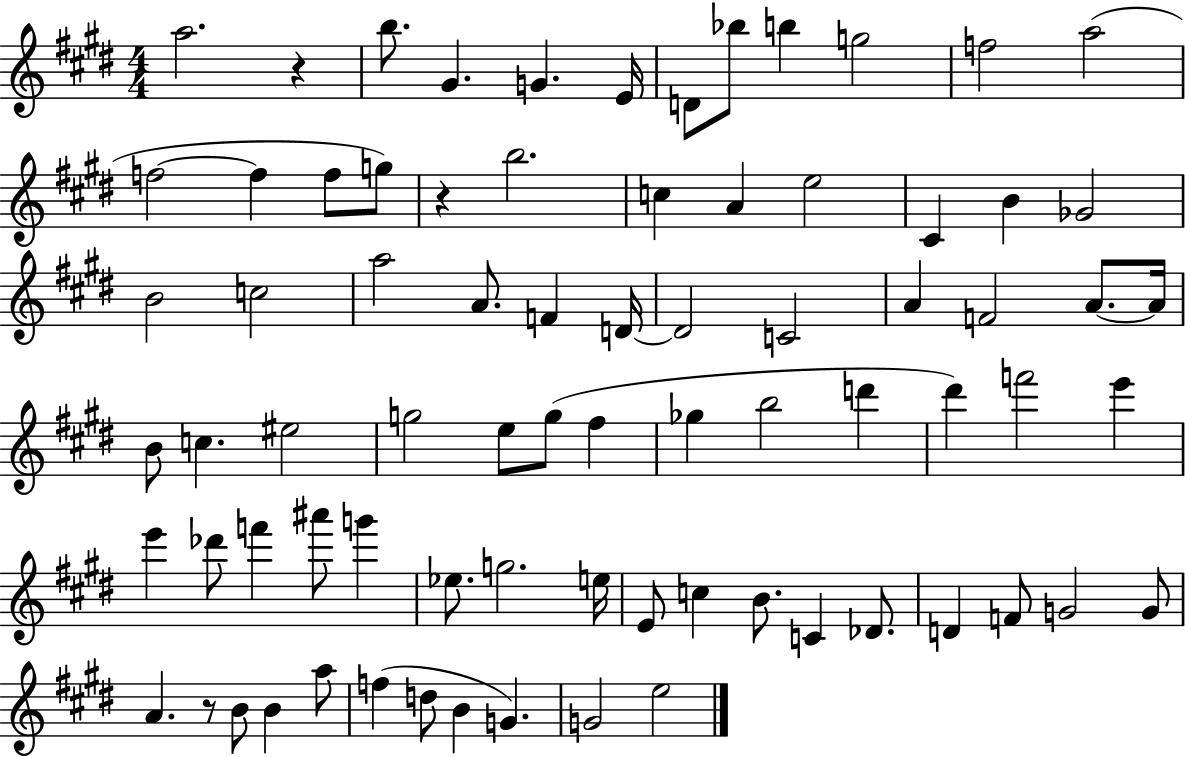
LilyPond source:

{
  \clef treble
  \numericTimeSignature
  \time 4/4
  \key e \major
  a''2. r4 | b''8. gis'4. g'4. e'16 | d'8 bes''8 b''4 g''2 | f''2 a''2( | \break f''2~ f''4 f''8 g''8) | r4 b''2. | c''4 a'4 e''2 | cis'4 b'4 ges'2 | \break b'2 c''2 | a''2 a'8. f'4 d'16~ | d'2 c'2 | a'4 f'2 a'8.~ a'16 | \break b'8 c''4. eis''2 | g''2 e''8 g''8( fis''4 | ges''4 b''2 d'''4 | dis'''4) f'''2 e'''4 | \break e'''4 des'''8 f'''4 ais'''8 g'''4 | ees''8. g''2. e''16 | e'8 c''4 b'8. c'4 des'8. | d'4 f'8 g'2 g'8 | \break a'4. r8 b'8 b'4 a''8 | f''4( d''8 b'4 g'4.) | g'2 e''2 | \bar "|."
}